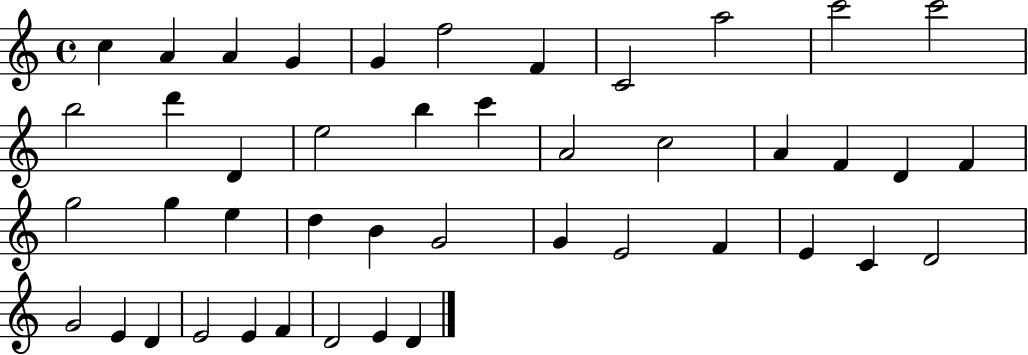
C5/q A4/q A4/q G4/q G4/q F5/h F4/q C4/h A5/h C6/h C6/h B5/h D6/q D4/q E5/h B5/q C6/q A4/h C5/h A4/q F4/q D4/q F4/q G5/h G5/q E5/q D5/q B4/q G4/h G4/q E4/h F4/q E4/q C4/q D4/h G4/h E4/q D4/q E4/h E4/q F4/q D4/h E4/q D4/q